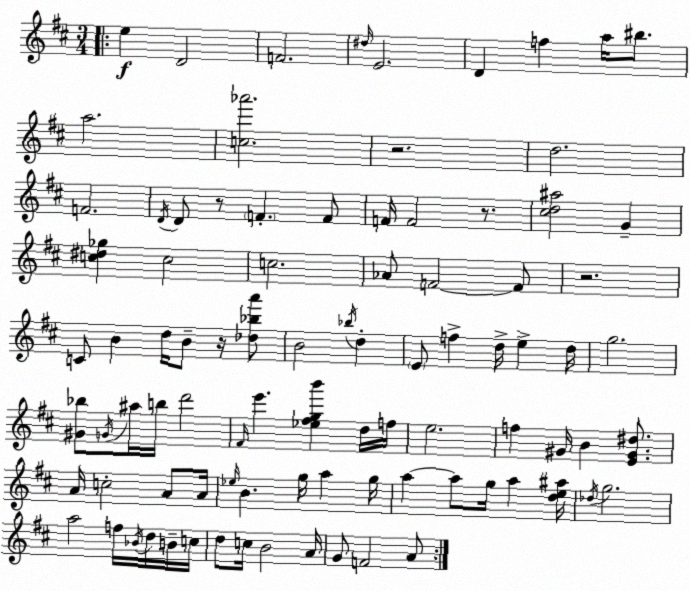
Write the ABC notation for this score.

X:1
T:
M:3/4
L:1/8
K:D
|: !f!e2 D4 | =F6 | {^d/2} E6 | D2 =f2 a/2 ^b3/2 |
a6 | [=c_a']6 | z6 | d6 |
=F6 | {/D/2} D z .=F3 =F | =F/2 =F4 z3/2 | [cd^a]4 !tenuto!G2 |
[=c^d_g]2 =c4 | =c6 | _A =F4- =F | z6 |
=C B2 d/2 !tenuto!B z/2 [_d_ba'] | B4 {/_b/2} .d2 | E !accent!=f2 !accent!d/2 !accent!e2 d/2 | g6 |
[^G_b] {/=G/2} ^a/2 =b/2 d'4 | {F/2} e'3 [_efgb']2 d/2 =f/2 | e6 | =f2 ^G/2 B2 [E^G^d]3/2 |
A/2 .=c4 A A/2 | {_e/2} B3 g/2 a2 g/2 | a2- a g/2 a2 [de^a]/2 | {/_d/2} g6 |
a4 =f/2 {/_B/2} d/2 !tenuto!=B/2 =c/2 | d =c/2 B4 A/2 | G =F4 A :|